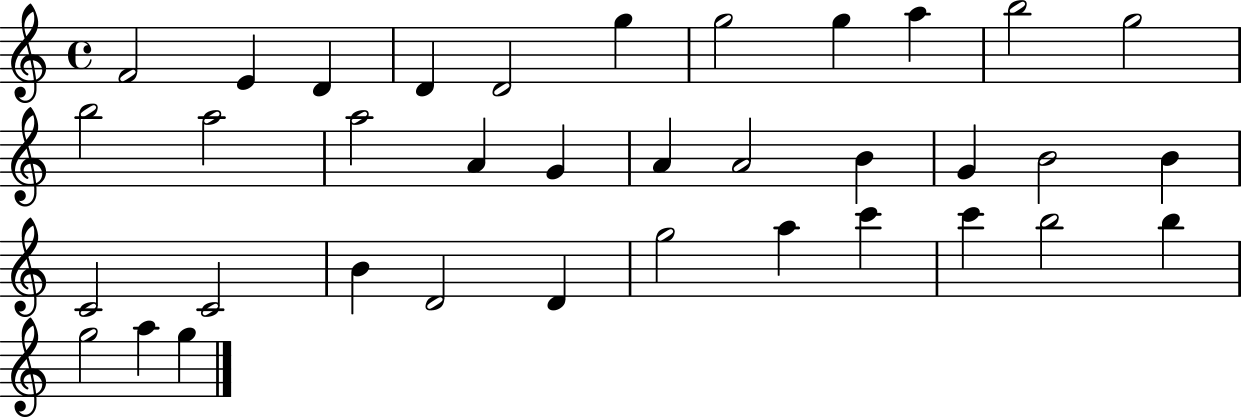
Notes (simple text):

F4/h E4/q D4/q D4/q D4/h G5/q G5/h G5/q A5/q B5/h G5/h B5/h A5/h A5/h A4/q G4/q A4/q A4/h B4/q G4/q B4/h B4/q C4/h C4/h B4/q D4/h D4/q G5/h A5/q C6/q C6/q B5/h B5/q G5/h A5/q G5/q